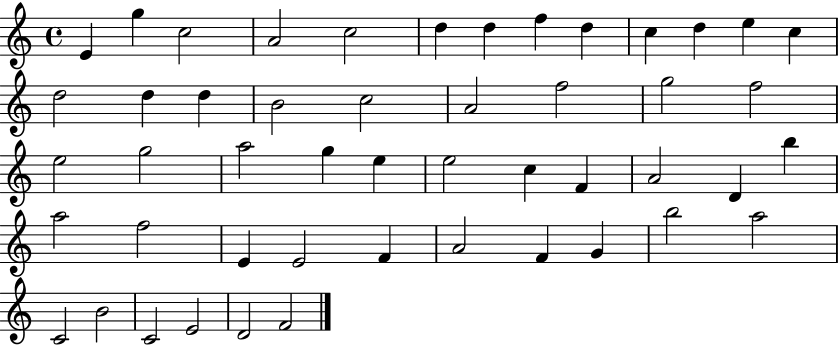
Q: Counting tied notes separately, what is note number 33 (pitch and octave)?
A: B5